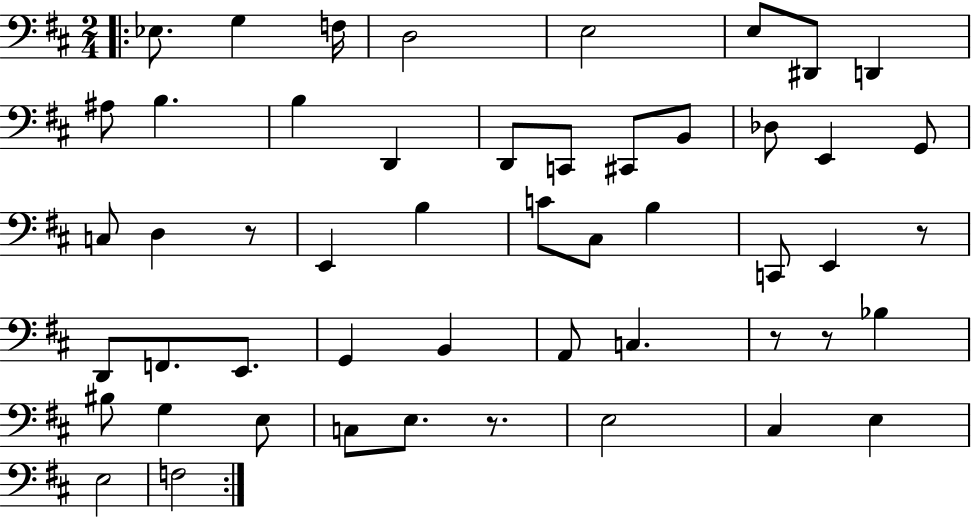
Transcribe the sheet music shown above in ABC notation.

X:1
T:
M:2/4
L:1/8
K:D clef=bass
|: _E,3/2 G,2 =F,/2 | D,4 | E,4 | E, ^D,, =D,,2 |
^A, B,3 | B,2 D,,2 | D,, =C,, ^C,, B,, | _D, E,,2 G,, |
=C, D,2 z | E,,2 B,2 | =C ^C, B,2 | =C,, E,,2 z |
D,, =F,,3/2 E,,3/2 | G,,2 B,,2 | A,, =C,3 | z z _B,2 |
^B, G,2 E, | =C, E,3/2 z3/2 | E,4 | C,2 E,2 |
E,4 | =F,4 :|